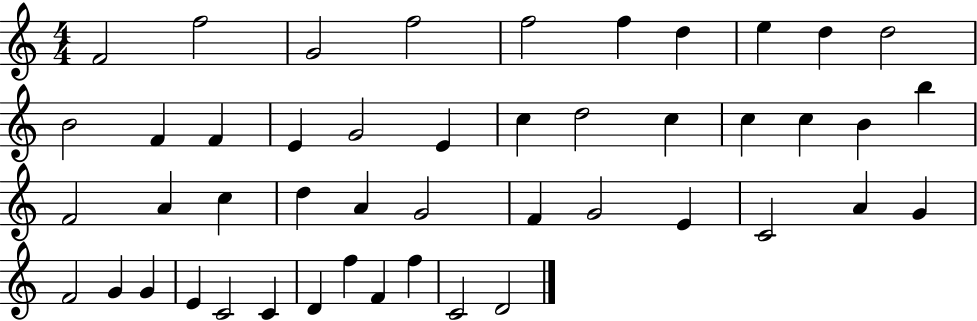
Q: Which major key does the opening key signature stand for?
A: C major